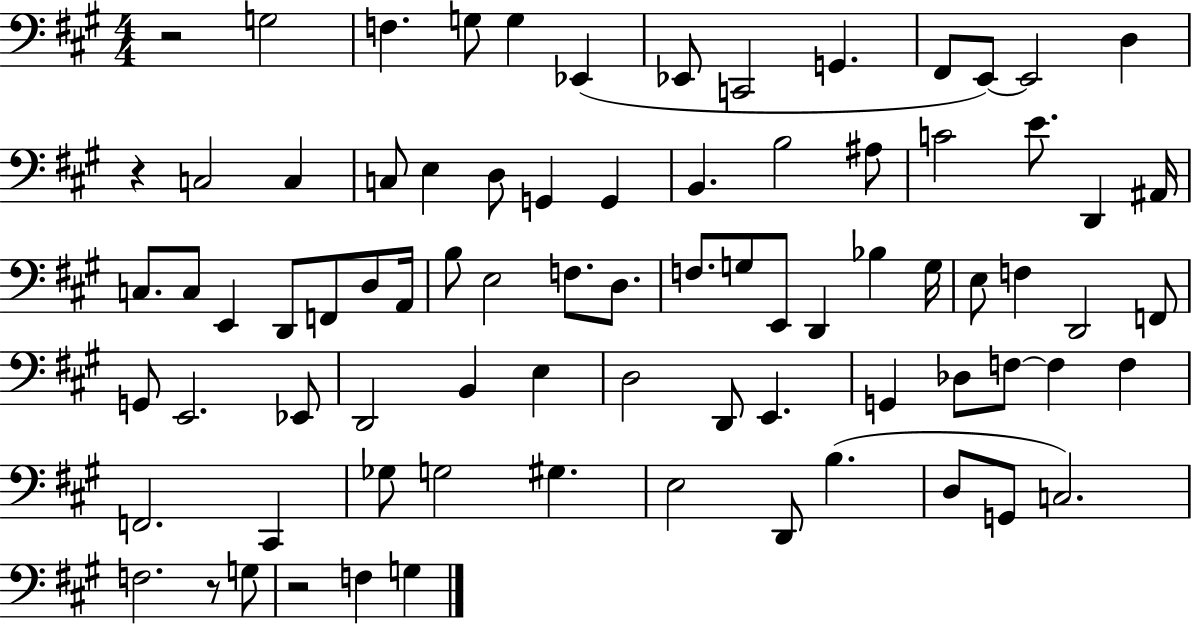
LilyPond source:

{
  \clef bass
  \numericTimeSignature
  \time 4/4
  \key a \major
  r2 g2 | f4. g8 g4 ees,4( | ees,8 c,2 g,4. | fis,8 e,8~) e,2 d4 | \break r4 c2 c4 | c8 e4 d8 g,4 g,4 | b,4. b2 ais8 | c'2 e'8. d,4 ais,16 | \break c8. c8 e,4 d,8 f,8 d8 a,16 | b8 e2 f8. d8. | f8. g8 e,8 d,4 bes4 g16 | e8 f4 d,2 f,8 | \break g,8 e,2. ees,8 | d,2 b,4 e4 | d2 d,8 e,4. | g,4 des8 f8~ f4 f4 | \break f,2. cis,4 | ges8 g2 gis4. | e2 d,8 b4.( | d8 g,8 c2.) | \break f2. r8 g8 | r2 f4 g4 | \bar "|."
}